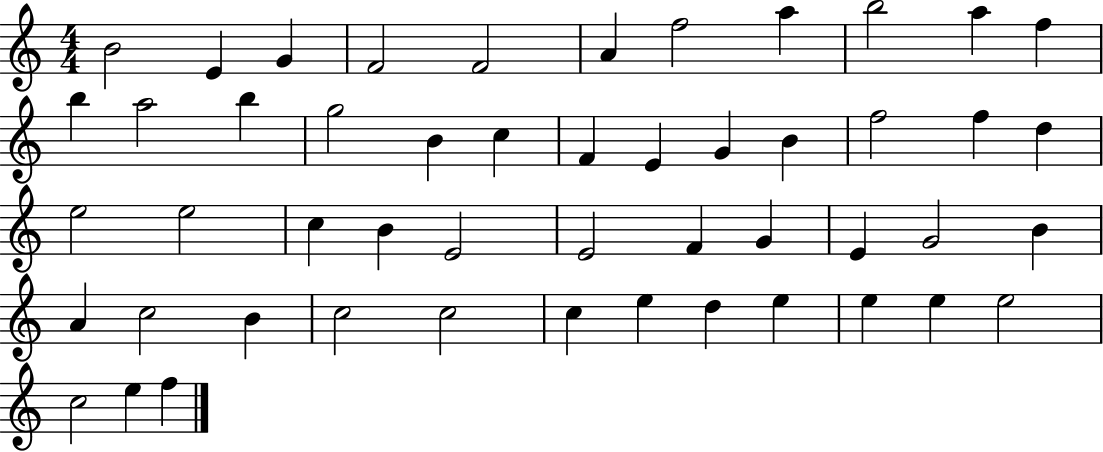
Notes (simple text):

B4/h E4/q G4/q F4/h F4/h A4/q F5/h A5/q B5/h A5/q F5/q B5/q A5/h B5/q G5/h B4/q C5/q F4/q E4/q G4/q B4/q F5/h F5/q D5/q E5/h E5/h C5/q B4/q E4/h E4/h F4/q G4/q E4/q G4/h B4/q A4/q C5/h B4/q C5/h C5/h C5/q E5/q D5/q E5/q E5/q E5/q E5/h C5/h E5/q F5/q